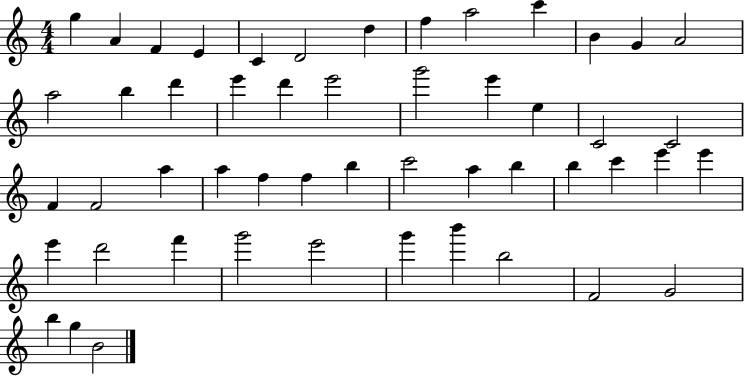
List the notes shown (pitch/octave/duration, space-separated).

G5/q A4/q F4/q E4/q C4/q D4/h D5/q F5/q A5/h C6/q B4/q G4/q A4/h A5/h B5/q D6/q E6/q D6/q E6/h G6/h E6/q E5/q C4/h C4/h F4/q F4/h A5/q A5/q F5/q F5/q B5/q C6/h A5/q B5/q B5/q C6/q E6/q E6/q E6/q D6/h F6/q G6/h E6/h G6/q B6/q B5/h F4/h G4/h B5/q G5/q B4/h